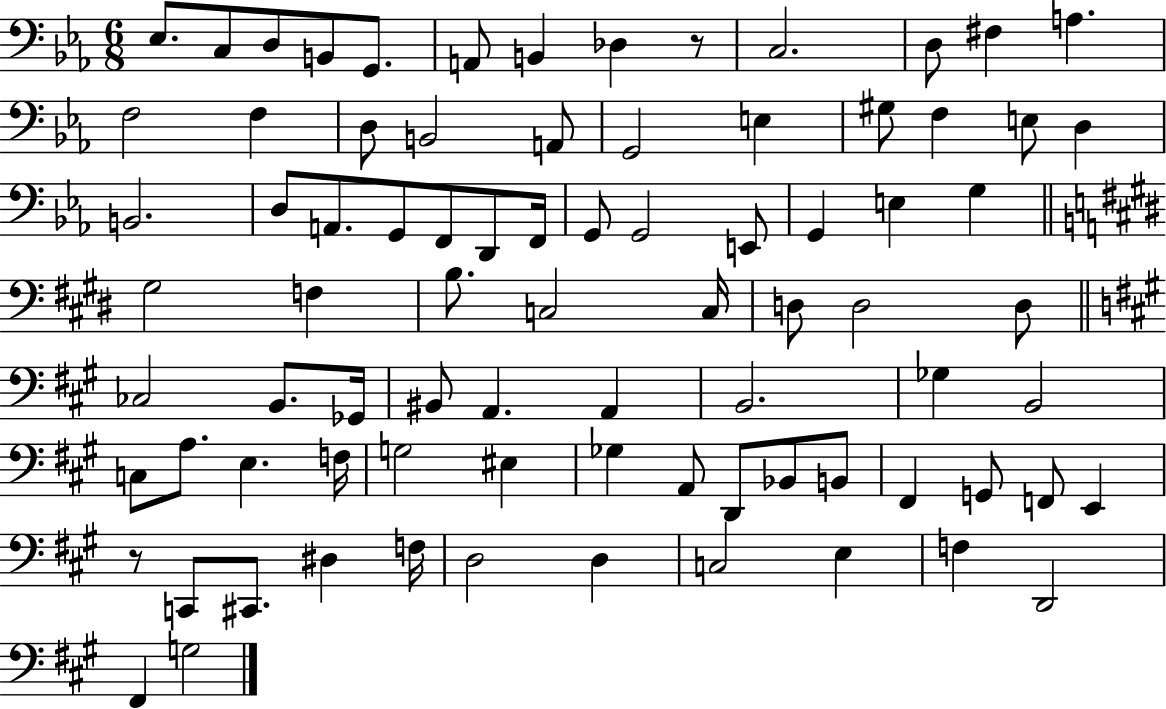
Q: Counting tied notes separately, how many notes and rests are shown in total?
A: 82